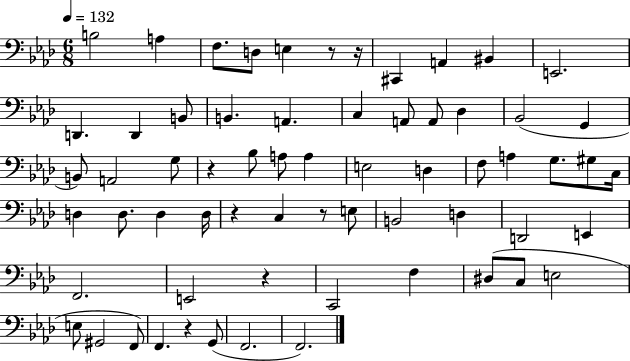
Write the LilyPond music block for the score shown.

{
  \clef bass
  \numericTimeSignature
  \time 6/8
  \key aes \major
  \tempo 4 = 132
  b2 a4 | f8. d8 e4 r8 r16 | cis,4 a,4 bis,4 | e,2. | \break d,4. d,4 b,8 | b,4. a,4. | c4 a,8 a,8 des4 | bes,2( g,4 | \break b,8) a,2 g8 | r4 bes8 a8 a4 | e2 d4 | f8 a4 g8. gis8 c16 | \break d4 d8. d4 d16 | r4 c4 r8 e8 | b,2 d4 | d,2 e,4 | \break f,2. | e,2 r4 | c,2 f4 | dis8( c8 e2 | \break e8 gis,2 f,8) | f,4. r4 g,8( | f,2. | f,2.) | \break \bar "|."
}